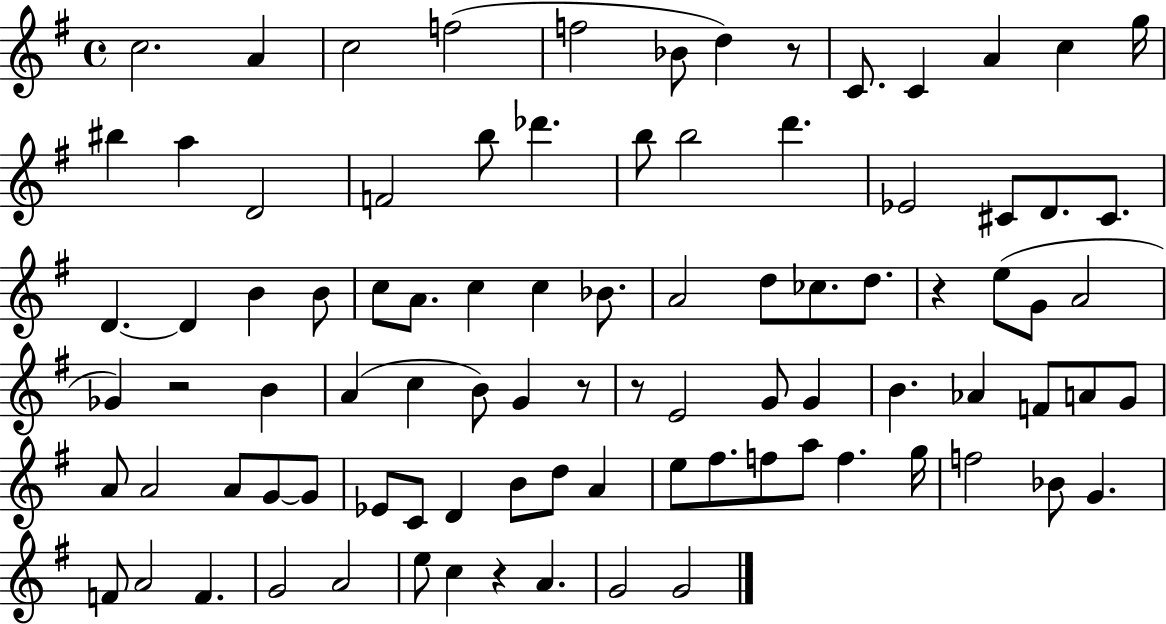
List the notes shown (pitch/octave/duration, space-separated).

C5/h. A4/q C5/h F5/h F5/h Bb4/e D5/q R/e C4/e. C4/q A4/q C5/q G5/s B#5/q A5/q D4/h F4/h B5/e Db6/q. B5/e B5/h D6/q. Eb4/h C#4/e D4/e. C#4/e. D4/q. D4/q B4/q B4/e C5/e A4/e. C5/q C5/q Bb4/e. A4/h D5/e Cb5/e. D5/e. R/q E5/e G4/e A4/h Gb4/q R/h B4/q A4/q C5/q B4/e G4/q R/e R/e E4/h G4/e G4/q B4/q. Ab4/q F4/e A4/e G4/e A4/e A4/h A4/e G4/e G4/e Eb4/e C4/e D4/q B4/e D5/e A4/q E5/e F#5/e. F5/e A5/e F5/q. G5/s F5/h Bb4/e G4/q. F4/e A4/h F4/q. G4/h A4/h E5/e C5/q R/q A4/q. G4/h G4/h